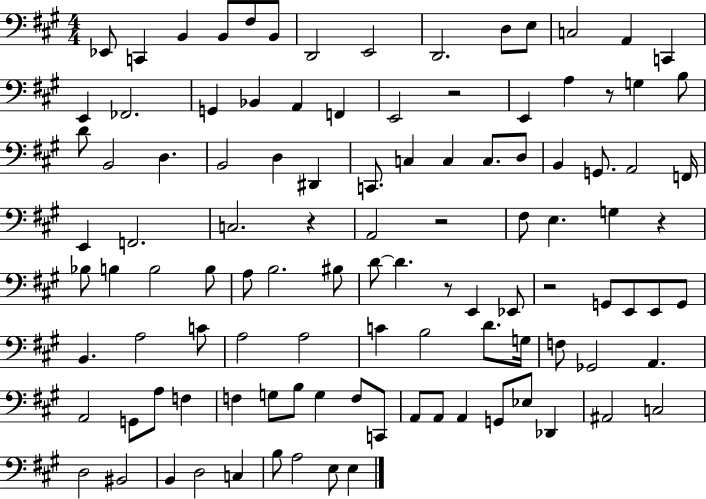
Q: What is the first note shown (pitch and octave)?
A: Eb2